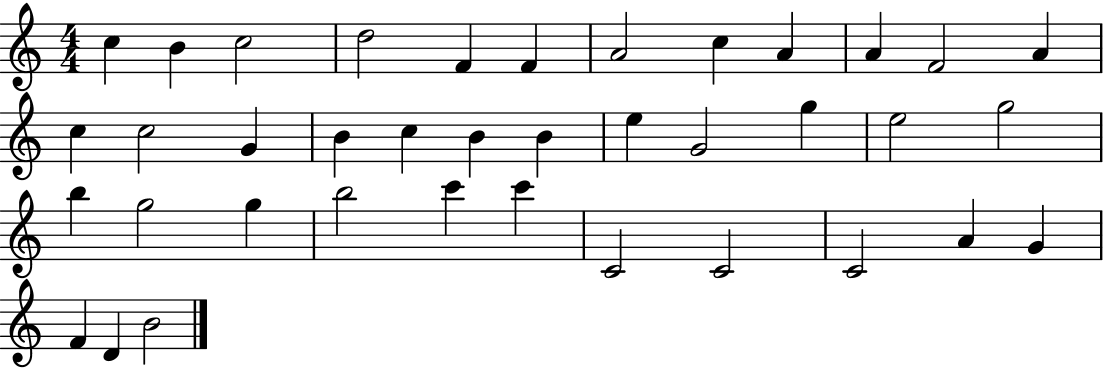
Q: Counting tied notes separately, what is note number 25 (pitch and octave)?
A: B5